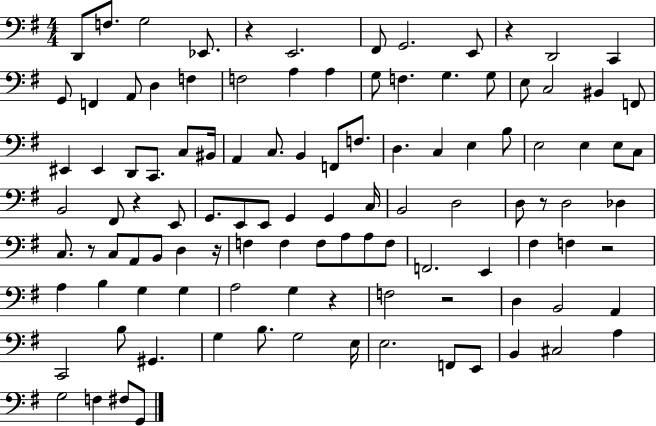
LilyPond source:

{
  \clef bass
  \numericTimeSignature
  \time 4/4
  \key g \major
  d,8 f8. g2 ees,8. | r4 e,2. | fis,8 g,2. e,8 | r4 d,2 c,4 | \break g,8 f,4 a,8 d4 f4 | f2 a4 a4 | g8 f4. g4. g8 | e8 c2 bis,4 f,8 | \break eis,4 eis,4 d,8 c,8. c8 bis,16 | a,4 c8. b,4 f,8 f8. | d4. c4 e4 b8 | e2 e4 e8 c8 | \break b,2 fis,8 r4 e,8 | g,8. e,8 e,8 g,4 g,4 c16 | b,2 d2 | d8 r8 d2 des4 | \break c8. r8 c8 a,8 b,8 d4 r16 | f4 f4 f8 a8 a8 f8 | f,2. e,4 | fis4 f4 r2 | \break a4 b4 g4 g4 | a2 g4 r4 | f2 r2 | d4 b,2 a,4 | \break c,2 b8 gis,4. | g4 b8. g2 e16 | e2. f,8 e,8 | b,4 cis2 a4 | \break g2 f4 fis8 g,8 | \bar "|."
}